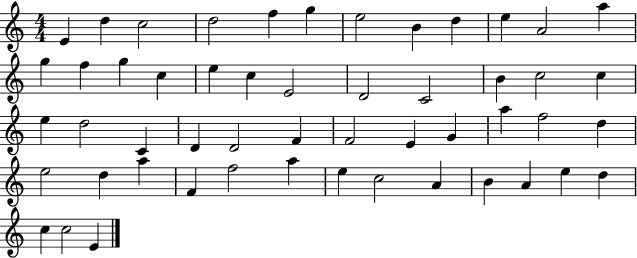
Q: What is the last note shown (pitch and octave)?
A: E4